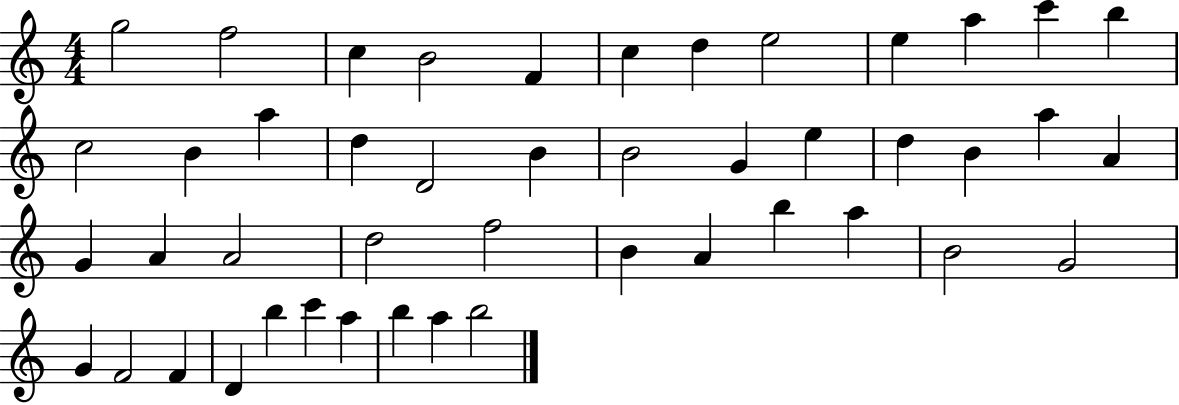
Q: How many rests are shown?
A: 0